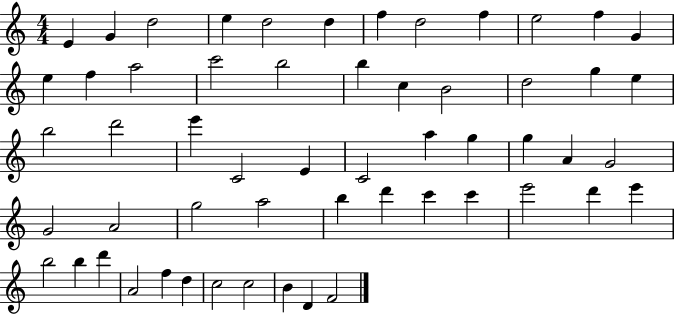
{
  \clef treble
  \numericTimeSignature
  \time 4/4
  \key c \major
  e'4 g'4 d''2 | e''4 d''2 d''4 | f''4 d''2 f''4 | e''2 f''4 g'4 | \break e''4 f''4 a''2 | c'''2 b''2 | b''4 c''4 b'2 | d''2 g''4 e''4 | \break b''2 d'''2 | e'''4 c'2 e'4 | c'2 a''4 g''4 | g''4 a'4 g'2 | \break g'2 a'2 | g''2 a''2 | b''4 d'''4 c'''4 c'''4 | e'''2 d'''4 e'''4 | \break b''2 b''4 d'''4 | a'2 f''4 d''4 | c''2 c''2 | b'4 d'4 f'2 | \break \bar "|."
}